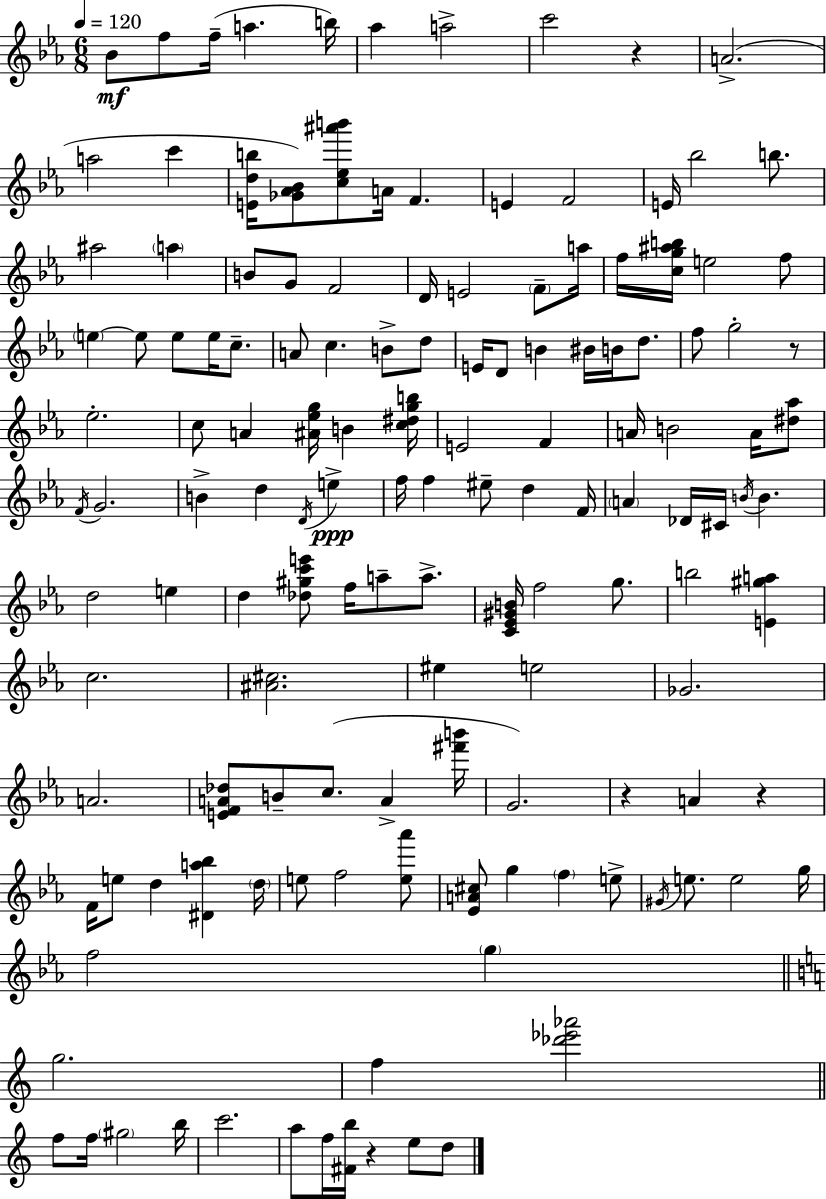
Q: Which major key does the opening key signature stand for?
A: Eb major